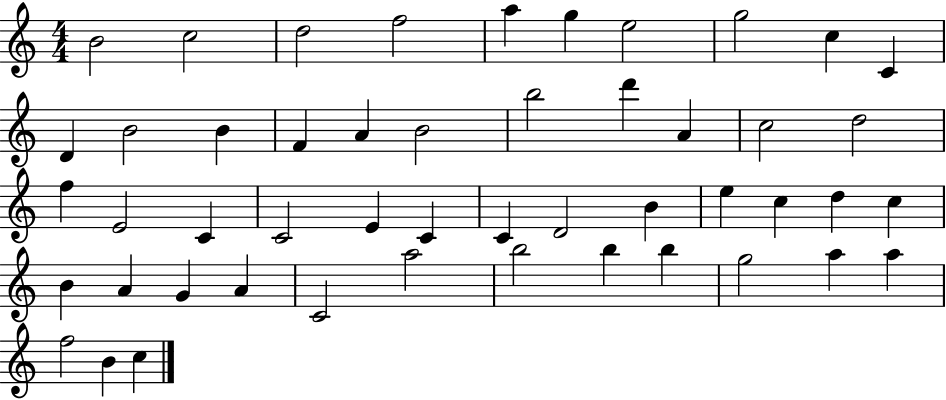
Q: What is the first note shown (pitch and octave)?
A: B4